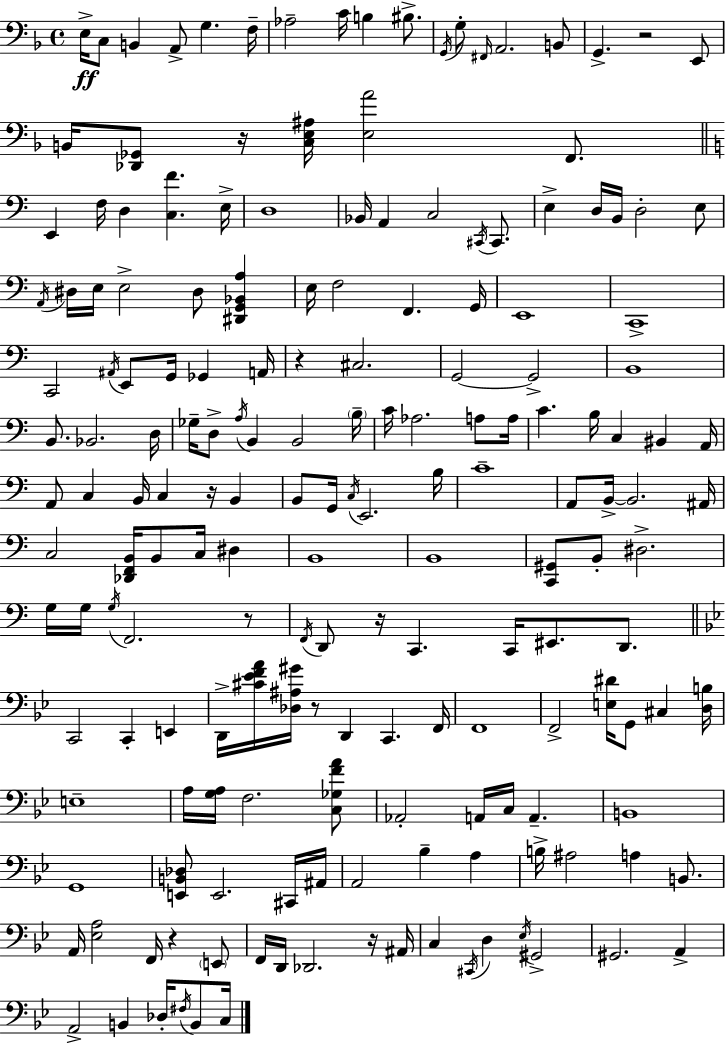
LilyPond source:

{
  \clef bass
  \time 4/4
  \defaultTimeSignature
  \key f \major
  e16->\ff c8 b,4 a,8-> g4. f16-- | aes2-- c'16 b4 bis8.-> | \acciaccatura { g,16 } g8-. \grace { fis,16 } a,2. b,8 | g,4.-> r2 e,8 | \break b,16 <des, ges,>8 r16 <c e ais>16 <e a'>2 f,8. | \bar "||" \break \key a \minor e,4 f16 d4 <c f'>4. e16-> | d1 | bes,16 a,4 c2 \acciaccatura { cis,16 } cis,8. | e4-> d16 b,16 d2-. e8 | \break \acciaccatura { a,16 } dis16 e16 e2-> dis8 <dis, g, bes, a>4 | e16 f2 f,4. g,16 | e,1 | c,1-> | \break c,2 \acciaccatura { ais,16 } e,8 g,16 ges,4 a,16 | r4 cis2. | g,2~ g,2-> | b,1 | \break b,8. bes,2. d16 | ges16-- d8-> \acciaccatura { a16 } b,4 b,2 \parenthesize b16-- | c'16 aes2. a8 a16 | c'4. b16 c4 bis,4 a,16 | \break a,8 c4 b,16 c4 r16 b,4 | b,8 g,16 \acciaccatura { c16 } e,2. b16 | c'1-- | a,8 b,16->~ b,2. ais,16 | \break c2 <des, f, b,>16 b,8 c16 dis4 | b,1 | b,1 | <c, gis,>8 b,8-. dis2.-> | \break g16 g16 \acciaccatura { g16 } f,2. r8 | \acciaccatura { f,16 } d,8 r16 c,4. c,16 eis,8. d,8. | \bar "||" \break \key bes \major c,2 c,4-. e,4 | d,16-> <cis' ees' f' a'>16 <des ais gis'>16 r8 d,4 c,4. f,16 | f,1 | f,2-> <e dis'>16 g,8 cis4 <d b>16 | \break e1-- | a16 <g a>16 f2. <c ges f' a'>8 | aes,2-. a,16 c16 a,4.-- | b,1 | \break g,1 | <e, b, des>8 e,2. cis,16 ais,16 | a,2 bes4-- a4 | b16-> ais2 a4 b,8. | \break a,16 <ees a>2 f,16 r4 \parenthesize e,8 | f,16 d,16 des,2. r16 ais,16 | c4 \acciaccatura { cis,16 } d4 \acciaccatura { ees16 } gis,2-> | gis,2. a,4-> | \break a,2-> b,4 des16-. \acciaccatura { fis16 } b,8 c16 | \bar "|."
}